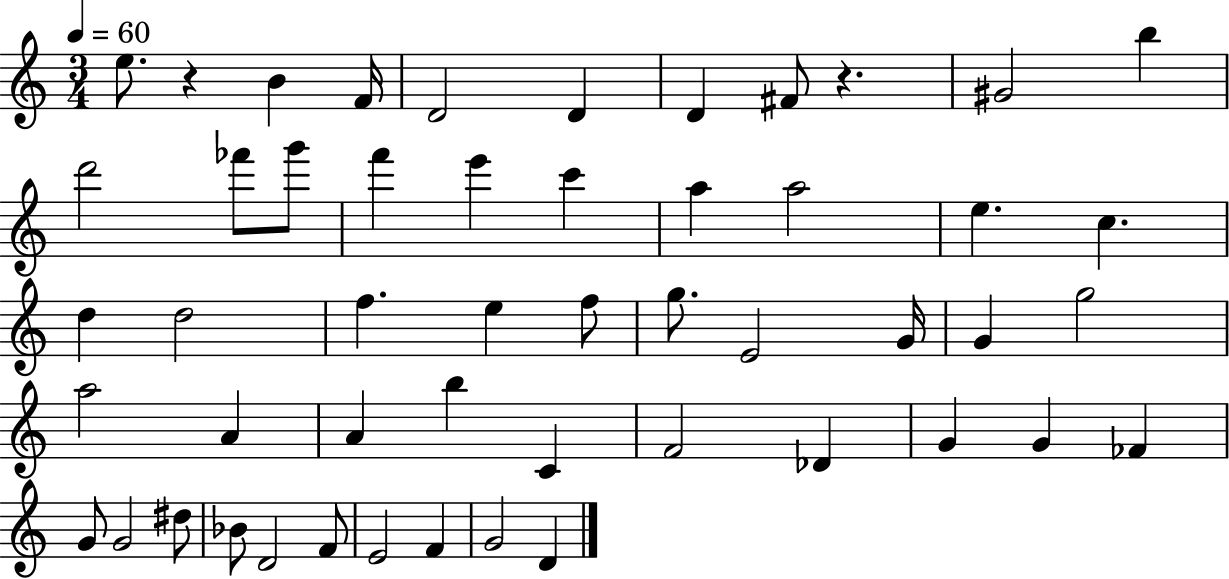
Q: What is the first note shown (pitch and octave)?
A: E5